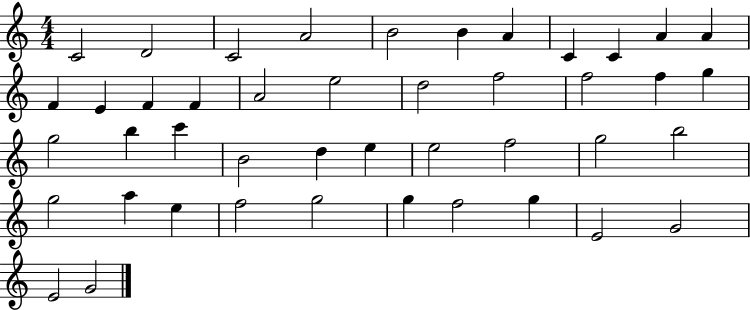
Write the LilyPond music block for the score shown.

{
  \clef treble
  \numericTimeSignature
  \time 4/4
  \key c \major
  c'2 d'2 | c'2 a'2 | b'2 b'4 a'4 | c'4 c'4 a'4 a'4 | \break f'4 e'4 f'4 f'4 | a'2 e''2 | d''2 f''2 | f''2 f''4 g''4 | \break g''2 b''4 c'''4 | b'2 d''4 e''4 | e''2 f''2 | g''2 b''2 | \break g''2 a''4 e''4 | f''2 g''2 | g''4 f''2 g''4 | e'2 g'2 | \break e'2 g'2 | \bar "|."
}